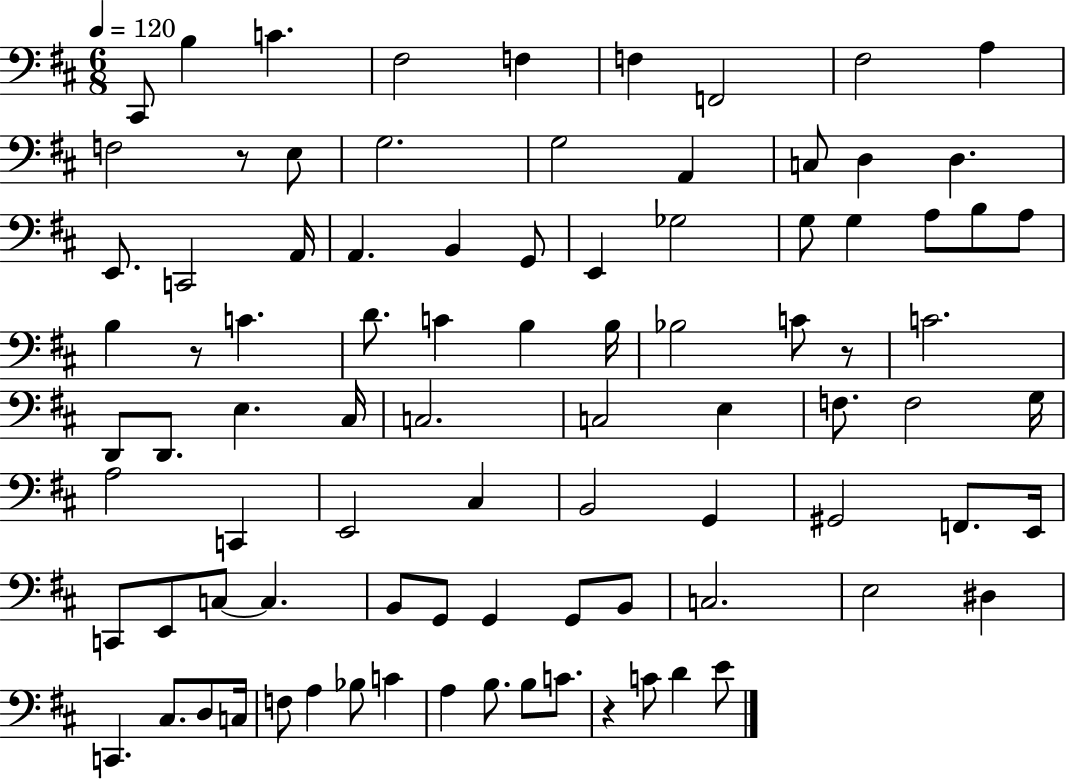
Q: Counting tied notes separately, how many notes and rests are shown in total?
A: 89